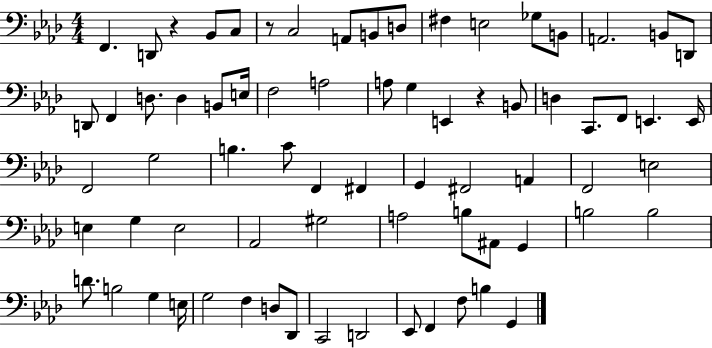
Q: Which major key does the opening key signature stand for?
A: Ab major